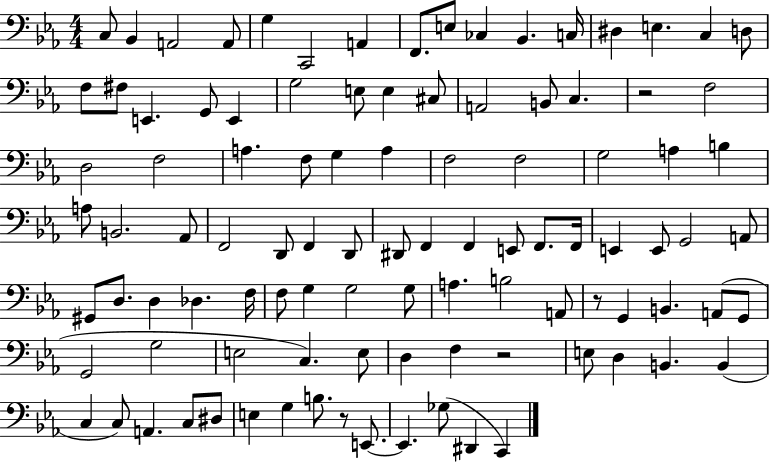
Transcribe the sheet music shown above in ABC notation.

X:1
T:
M:4/4
L:1/8
K:Eb clef=bass
C, B,,2 =A,,4 =A,, | G,2 C,,4 =A,,2 | F,,3/2 =E, _C,2 B,,3 =C,/2 | ^D,2 =E,3 C,2 =D, |
F, ^F, =E,,3 G,, =E,,2 | G,4 =E, =E,2 ^C, | =A,,4 =B,, C,3 | z4 F,4 |
D,4 F,4 | =A,3 F, G,2 =A,2 | F,4 F,4 | G,4 =A,2 =B,2 |
=A, =B,,6 _A,, | F,,4 D,, F,,2 D,, | ^D,, F,,2 F,,2 =E,, F,,3/2 F,,/2 | =E,,2 =E,, G,,4 =A,, |
^G,, D,3/2 D,2 _D,3 F,/2 | F, G,2 G,4 G, | =A,3 =B,4 =A,, | z G,,2 =B,,3 (=A,, G,, |
G,,4 G,4 | =E,4 C,3) =E, | D,2 F,2 z4 | =E, D,2 =B,,3 (=B,,2 |
C,2 C,) =A,,3 C, ^D, | =E,2 G,2 =B,3/2 z =E,,3/2- | =E,,3 (_G, ^D,,2 C,,2) |]